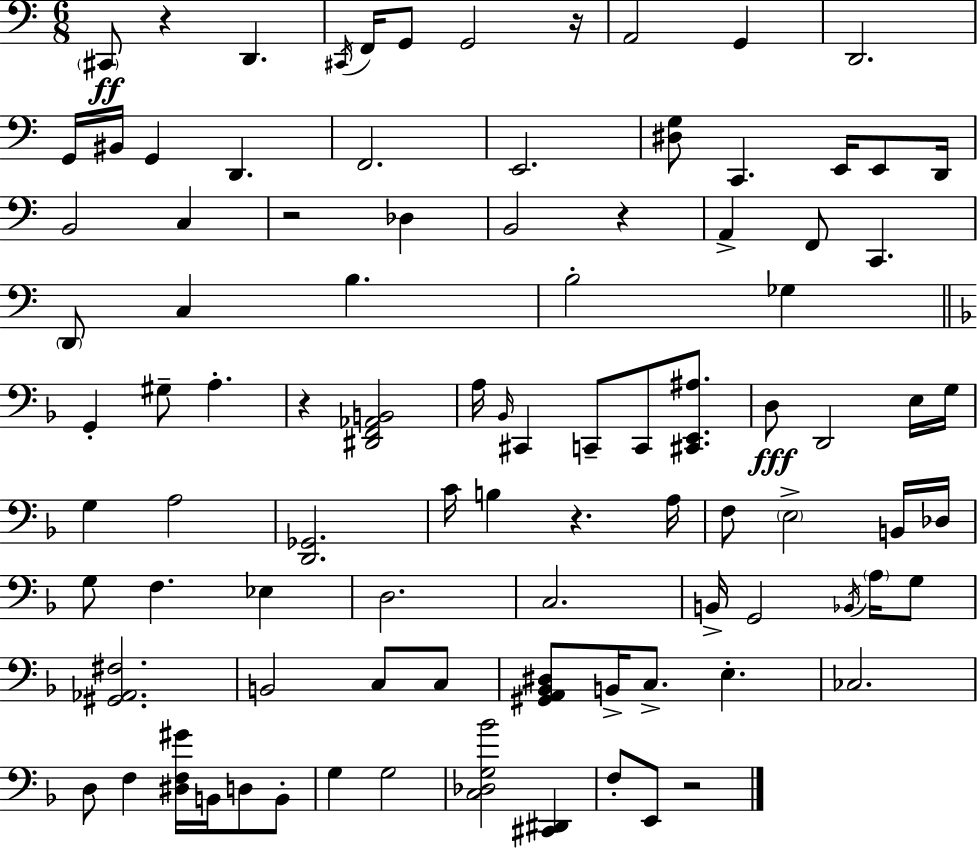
C#2/e R/q D2/q. {C#2/s} F2/s G2/e G2/h R/s A2/h G2/q D2/h. G2/s B#2/s G2/q D2/q. F2/h. E2/h. [D#3,G3]/e C2/q. E2/s E2/e D2/s B2/h C3/q R/h Db3/q B2/h R/q A2/q F2/e C2/q. D2/e C3/q B3/q. B3/h Gb3/q G2/q G#3/e A3/q. R/q [D#2,F2,Ab2,B2]/h A3/s {Bb2/s} C#2/q C2/e C2/e [C#2,E2,A#3]/e. D3/e D2/h E3/s G3/s G3/q A3/h [D2,Gb2]/h. C4/s B3/q R/q. A3/s F3/e E3/h B2/s Db3/s G3/e F3/q. Eb3/q D3/h. C3/h. B2/s G2/h {Bb2/s} A3/s G3/e [G#2,Ab2,F#3]/h. B2/h C3/e C3/e [G#2,A2,Bb2,D#3]/e B2/s C3/e. E3/q. Cb3/h. D3/e F3/q [D#3,F3,G#4]/s B2/s D3/e B2/e G3/q G3/h [C3,Db3,G3,Bb4]/h [C#2,D#2]/q F3/e E2/e R/h